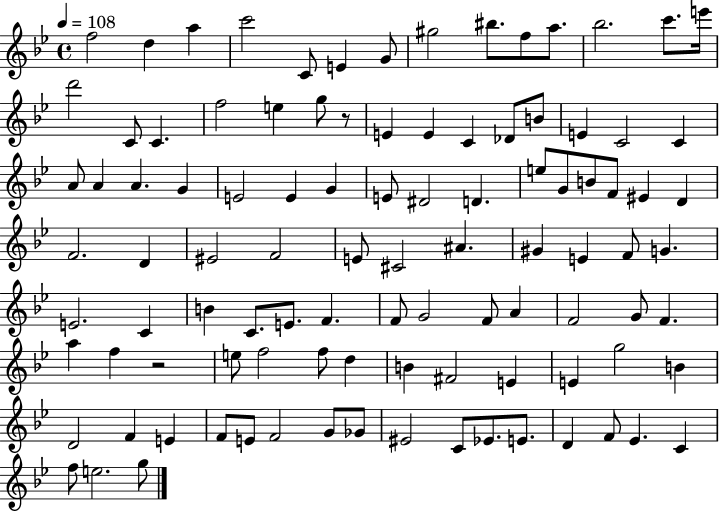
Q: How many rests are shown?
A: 2